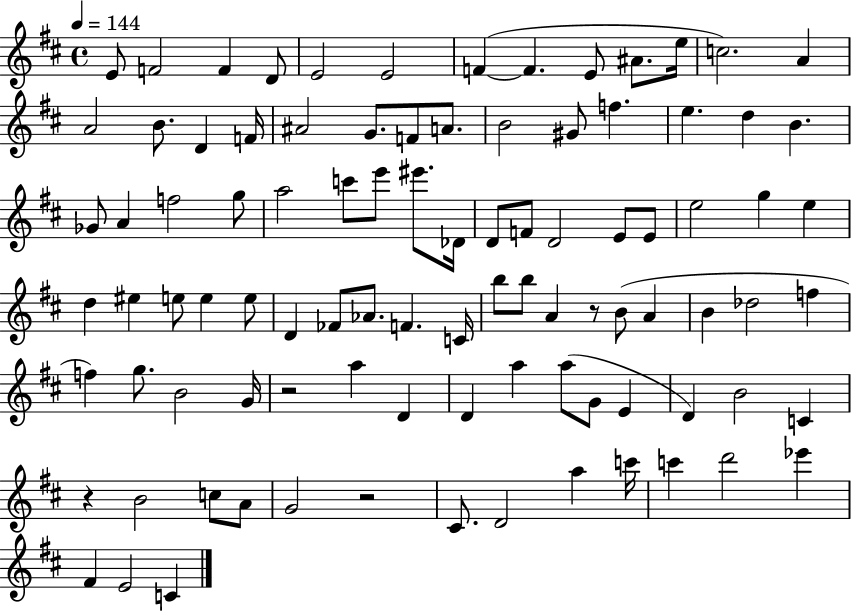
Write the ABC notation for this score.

X:1
T:
M:C
L:1/8
Q:1/4=144
K:D
E =F4 =F2 D | E4 E4 | (=F2- =F3 E ^A3/2 e/2 | =c6) A2 |
A4 B3/2 D2 =F/2 | ^A4 G3/2 =F =A3/2 | B4 ^G =f3 | e3 d2 B3 |
_G A2 =f4 =g | a4 =c' e' ^e'3/2 _D/2 | D =F D4 E E | e4 g2 e2 |
d2 ^e2 =e =e2 =e | D2 _F _A3/2 =F3 =C/2 | b b A2 z (B A2 | B2 _d4 =f2 |
=f2) g3/2 B4 G/2 | z4 a2 D2 | D2 a2 (a G E2 | D2) B4 =C2 |
z2 B4 =c A | G4 z4 | C3/2 D4 a2 =c'/2 | =c'2 d'4 _e'2 |
F2 E4 =C2 |]